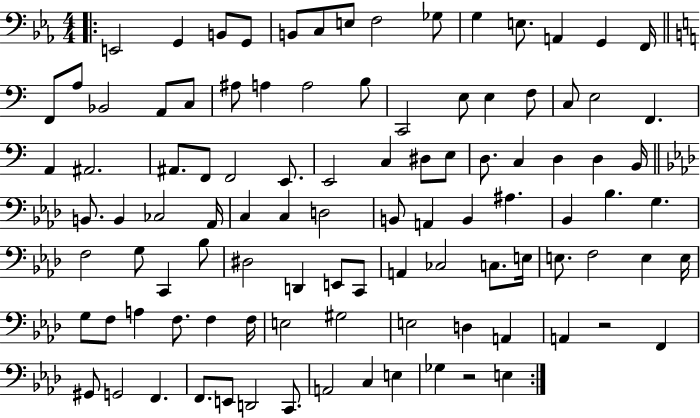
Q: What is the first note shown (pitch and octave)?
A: E2